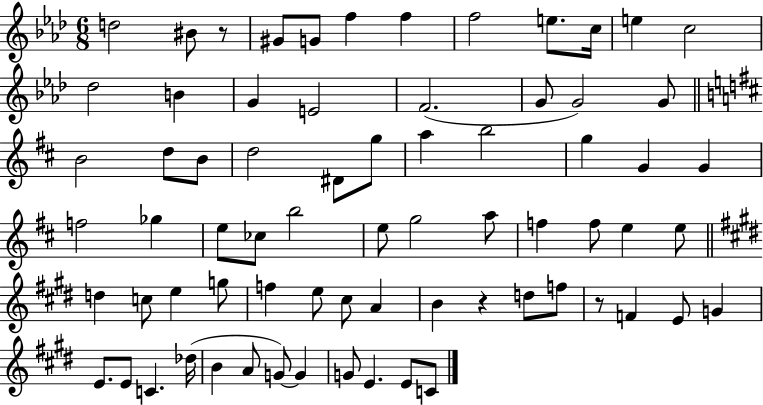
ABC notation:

X:1
T:
M:6/8
L:1/8
K:Ab
=d4 ^B z | ^G =G f2 f2 | f4 =e3/2 c/2 | =e2 c4 |
d4 =B2 | G2 =E4 | (F6 | G G4) G ||
K:D
B4 d B | d4 ^D g | a2 b4 | g2 G2 G2 |
=f4 _g2 | e _c b4 | e g4 a | =f2 =f e2 e ||
K:E
=d2 =c e2 =g | =f2 e c A2 | B2 z2 =d =f | z =F2 E =G2 |
E3/2 E =C3 (_d/2 | B2 A =G-) =G2 | =G E3 E =C |]